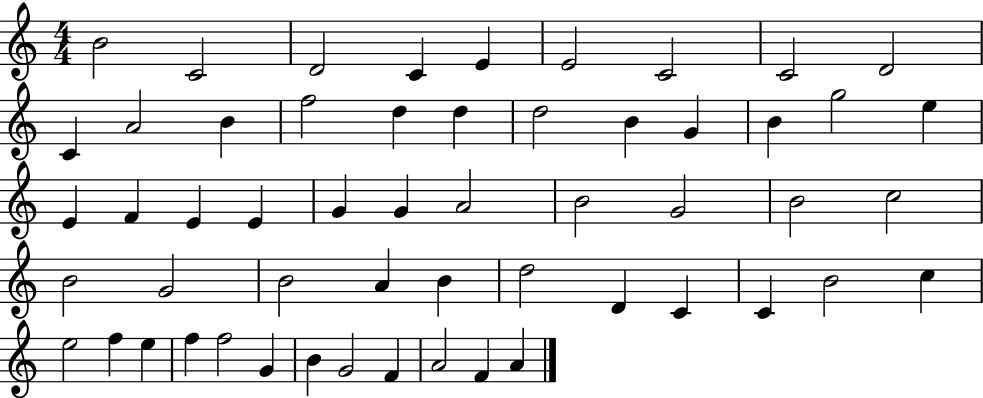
B4/h C4/h D4/h C4/q E4/q E4/h C4/h C4/h D4/h C4/q A4/h B4/q F5/h D5/q D5/q D5/h B4/q G4/q B4/q G5/h E5/q E4/q F4/q E4/q E4/q G4/q G4/q A4/h B4/h G4/h B4/h C5/h B4/h G4/h B4/h A4/q B4/q D5/h D4/q C4/q C4/q B4/h C5/q E5/h F5/q E5/q F5/q F5/h G4/q B4/q G4/h F4/q A4/h F4/q A4/q